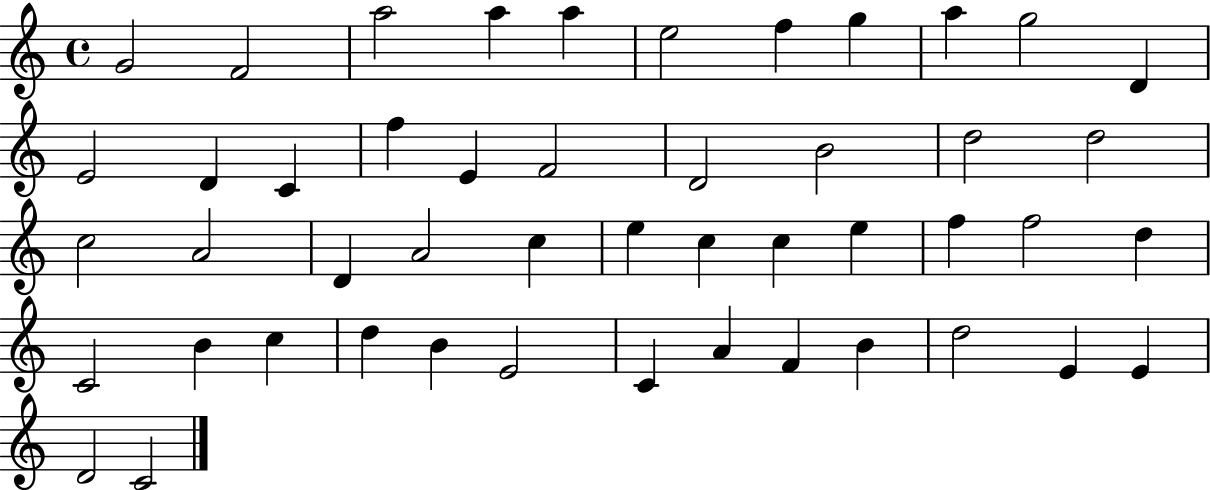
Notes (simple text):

G4/h F4/h A5/h A5/q A5/q E5/h F5/q G5/q A5/q G5/h D4/q E4/h D4/q C4/q F5/q E4/q F4/h D4/h B4/h D5/h D5/h C5/h A4/h D4/q A4/h C5/q E5/q C5/q C5/q E5/q F5/q F5/h D5/q C4/h B4/q C5/q D5/q B4/q E4/h C4/q A4/q F4/q B4/q D5/h E4/q E4/q D4/h C4/h